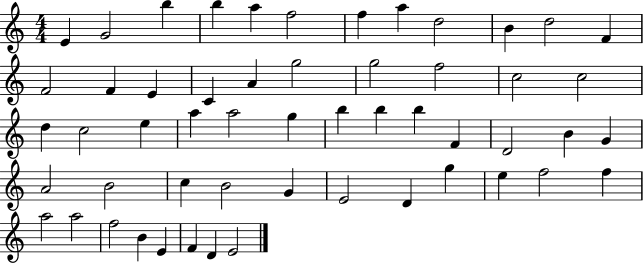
{
  \clef treble
  \numericTimeSignature
  \time 4/4
  \key c \major
  e'4 g'2 b''4 | b''4 a''4 f''2 | f''4 a''4 d''2 | b'4 d''2 f'4 | \break f'2 f'4 e'4 | c'4 a'4 g''2 | g''2 f''2 | c''2 c''2 | \break d''4 c''2 e''4 | a''4 a''2 g''4 | b''4 b''4 b''4 f'4 | d'2 b'4 g'4 | \break a'2 b'2 | c''4 b'2 g'4 | e'2 d'4 g''4 | e''4 f''2 f''4 | \break a''2 a''2 | f''2 b'4 e'4 | f'4 d'4 e'2 | \bar "|."
}